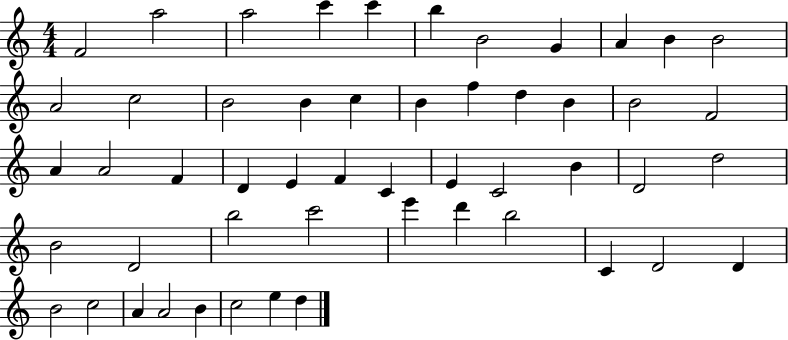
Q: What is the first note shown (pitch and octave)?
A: F4